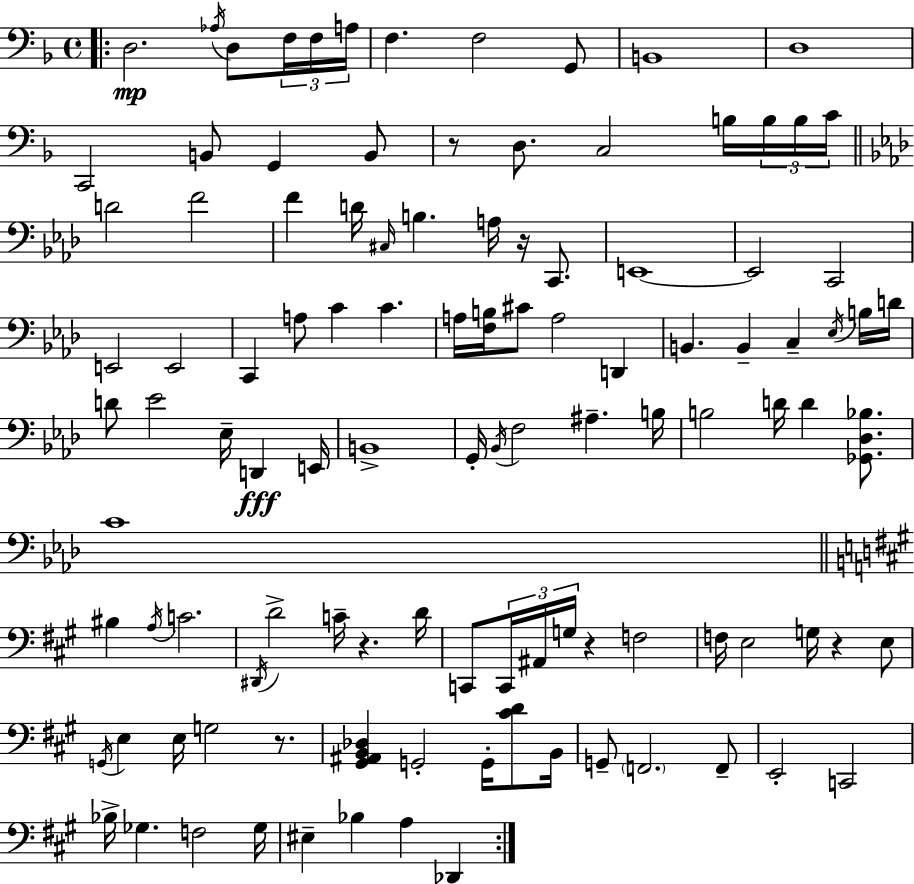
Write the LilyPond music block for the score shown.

{
  \clef bass
  \time 4/4
  \defaultTimeSignature
  \key d \minor
  \repeat volta 2 { \bar ".|:" d2.\mp \acciaccatura { aes16 } d8 \tuplet 3/2 { f16 f16 a16 } | f4. f2 g,8 | b,1 | d1 | \break c,2 b,8 g,4 b,8 | r8 d8. c2 b16 \tuplet 3/2 { b16 b16 c'16 } | \bar "||" \break \key f \minor d'2 f'2 | f'4 d'16 \grace { cis16 } b4. a16 r16 c,8. | e,1~ | e,2 c,2 | \break e,2 e,2 | c,4 a8 c'4 c'4. | a16 <f b>16 cis'8 a2 d,4 | b,4. b,4-- c4-- \acciaccatura { ees16 } b16 d'16 | \break d'8 ees'2 ees16-- d,4\fff e,16 | b,1-> | g,16-. \acciaccatura { bes,16 } f2 ais4.-- b16 | b2 d'16 d'4 <ges, des bes>8. | \break c'1 | \bar "||" \break \key a \major bis4 \acciaccatura { a16 } c'2. | \acciaccatura { dis,16 } d'2-> c'16-- r4. d'16 | c,8 \tuplet 3/2 { c,16 ais,16 g16 } r4 f2 | f16 e2 g16 r4 e8 | \break \acciaccatura { g,16 } e4 e16 g2 r8. | <gis, ais, b, des>4 g,2-. g,16-. <cis' d'>8 b,16 | g,8-- \parenthesize f,2. f,8-- | e,2-. c,2 | \break bes16-> ges4. f2 ges16 | eis4-- bes4 a4 des,4 | }
}